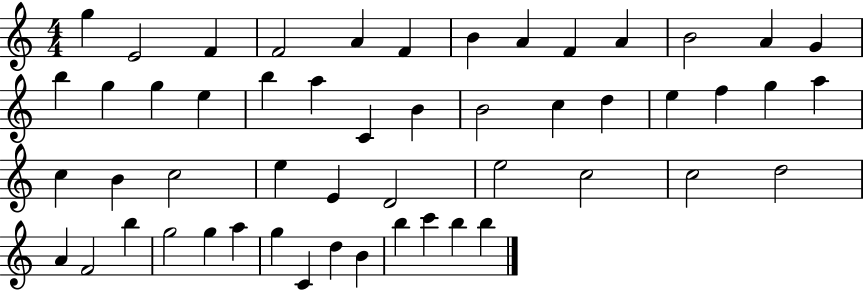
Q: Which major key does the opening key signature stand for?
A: C major